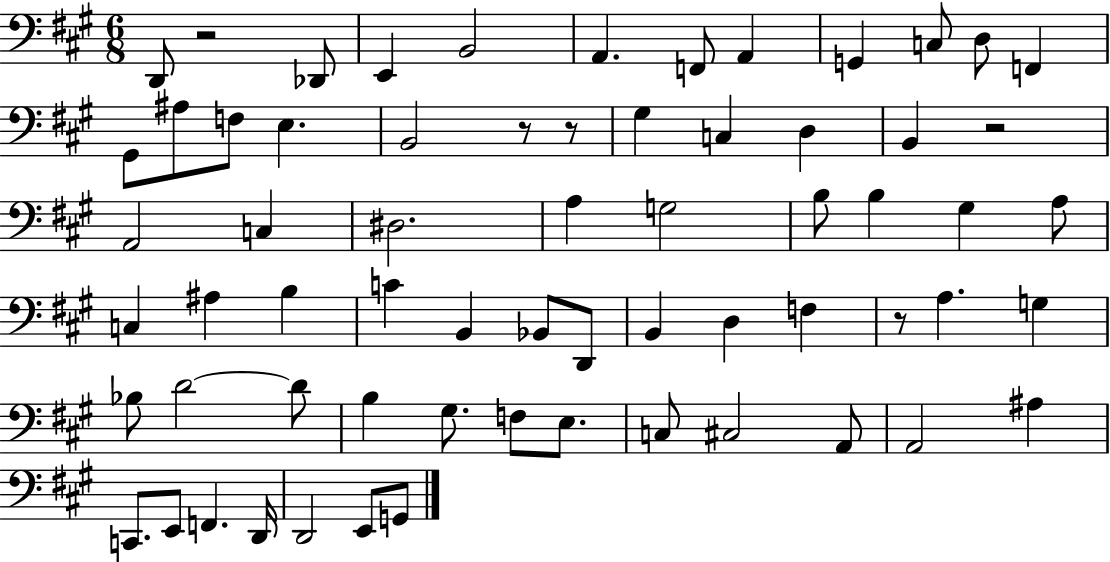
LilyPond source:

{
  \clef bass
  \numericTimeSignature
  \time 6/8
  \key a \major
  d,8 r2 des,8 | e,4 b,2 | a,4. f,8 a,4 | g,4 c8 d8 f,4 | \break gis,8 ais8 f8 e4. | b,2 r8 r8 | gis4 c4 d4 | b,4 r2 | \break a,2 c4 | dis2. | a4 g2 | b8 b4 gis4 a8 | \break c4 ais4 b4 | c'4 b,4 bes,8 d,8 | b,4 d4 f4 | r8 a4. g4 | \break bes8 d'2~ d'8 | b4 gis8. f8 e8. | c8 cis2 a,8 | a,2 ais4 | \break c,8. e,8 f,4. d,16 | d,2 e,8 g,8 | \bar "|."
}